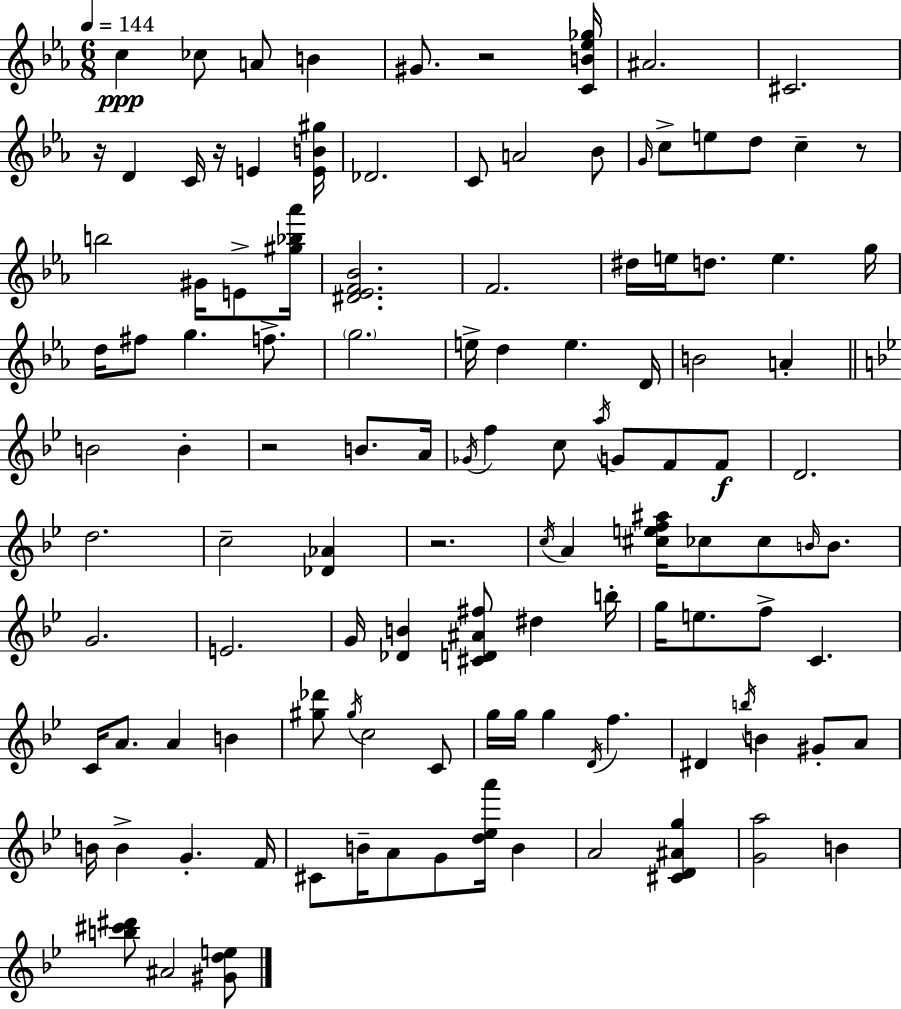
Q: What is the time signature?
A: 6/8